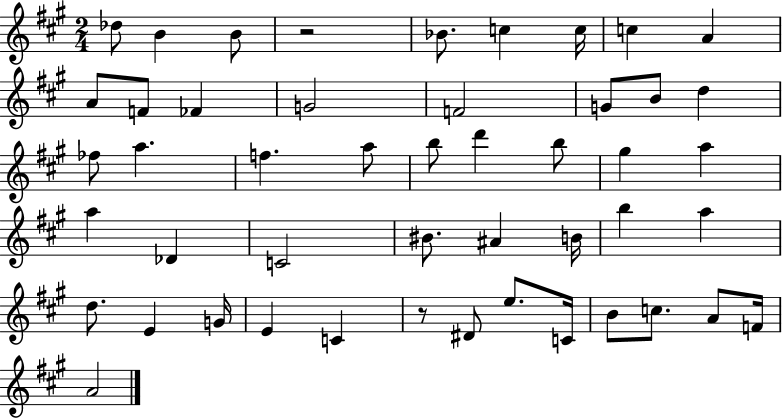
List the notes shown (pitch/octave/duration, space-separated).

Db5/e B4/q B4/e R/h Bb4/e. C5/q C5/s C5/q A4/q A4/e F4/e Fb4/q G4/h F4/h G4/e B4/e D5/q Fb5/e A5/q. F5/q. A5/e B5/e D6/q B5/e G#5/q A5/q A5/q Db4/q C4/h B#4/e. A#4/q B4/s B5/q A5/q D5/e. E4/q G4/s E4/q C4/q R/e D#4/e E5/e. C4/s B4/e C5/e. A4/e F4/s A4/h